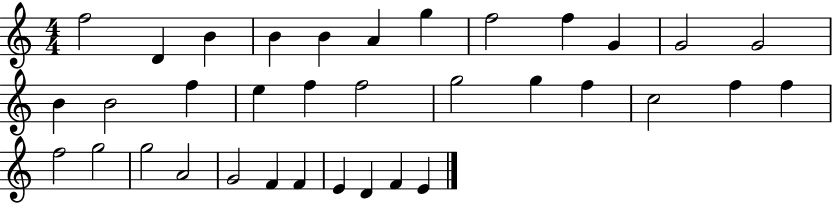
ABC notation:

X:1
T:
M:4/4
L:1/8
K:C
f4 D2 B2 | B2 B2 A2 g2 | f4 f2 G2 | G4 G4 |
B2 B4 f2 | e2 f2 f4 | g4 g2 f2 | c4 f2 f2 |
f4 g4 | g4 A4 | G4 F2 F2 | E2 D2 F2 E2 |]